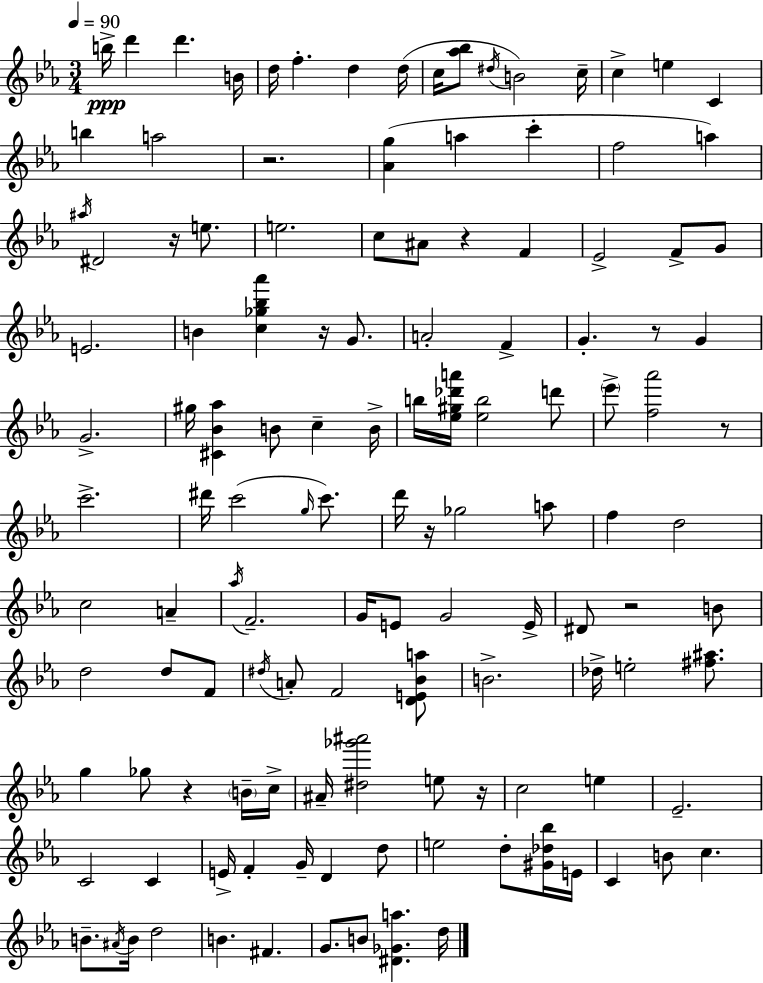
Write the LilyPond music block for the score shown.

{
  \clef treble
  \numericTimeSignature
  \time 3/4
  \key ees \major
  \tempo 4 = 90
  b''16->\ppp d'''4 d'''4. b'16 | d''16 f''4.-. d''4 d''16( | c''16 <aes'' bes''>8 \acciaccatura { dis''16 }) b'2 c''16-- | c''4-> e''4 c'4 | \break b''4 a''2 | r2. | <aes' g''>4( a''4 c'''4-. | f''2 a''4) | \break \acciaccatura { ais''16 } dis'2 r16 e''8. | e''2. | c''8 ais'8 r4 f'4 | ees'2-> f'8-> g'8 | \break e'2. | b'4 <c'' ges'' bes'' aes'''>4 r16 g'8. | a'2-. f'4-> | g'4.-. r8 g'4 | \break g'2.-> | gis''16 <cis' bes' aes''>4 b'8 c''4-- b'16-> | b''16 <ees'' gis'' des''' a'''>16 <ees'' b''>2 d'''8 | \parenthesize ees'''8-> <f'' aes'''>2 r8 | \break c'''2.-> | dis'''16 c'''2( \grace { g''16 } c'''8.) | d'''16 r16 ges''2 a''8 | f''4 d''2 | \break c''2 a'4-- | \acciaccatura { aes''16 } f'2.-- | g'16 e'8 g'2 e'16-> | dis'8 r2 b'8 | \break d''2 d''8 f'8 | \acciaccatura { dis''16 } a'8-. f'2 <d' e' bes' a''>8 | b'2.-> | des''16-> e''2-. <fis'' ais''>8. | \break g''4 ges''8 r4 \parenthesize b'16-- c''16-> | ais'16-- <dis'' ges''' ais'''>2 e''8 r16 | c''2 e''4 | ees'2.-- | \break c'2 c'4 | e'16-> f'4-. g'16-- d'4 d''8 | e''2 d''8-. <gis' des'' bes''>16 e'16 | c'4 b'8 c''4. | \break b'8.-- \acciaccatura { ais'16 } b'16 d''2 | b'4. fis'4. | g'8. b'8 <dis' ges' a''>4. d''16 | \bar "|."
}